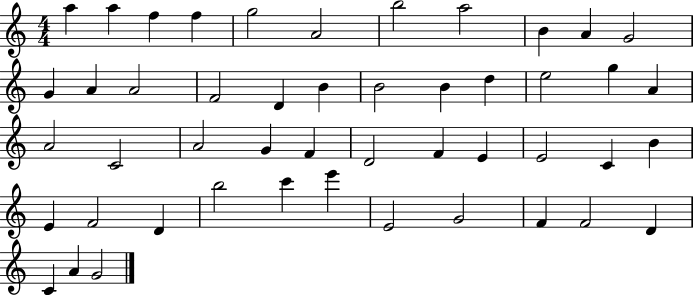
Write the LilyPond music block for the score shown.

{
  \clef treble
  \numericTimeSignature
  \time 4/4
  \key c \major
  a''4 a''4 f''4 f''4 | g''2 a'2 | b''2 a''2 | b'4 a'4 g'2 | \break g'4 a'4 a'2 | f'2 d'4 b'4 | b'2 b'4 d''4 | e''2 g''4 a'4 | \break a'2 c'2 | a'2 g'4 f'4 | d'2 f'4 e'4 | e'2 c'4 b'4 | \break e'4 f'2 d'4 | b''2 c'''4 e'''4 | e'2 g'2 | f'4 f'2 d'4 | \break c'4 a'4 g'2 | \bar "|."
}